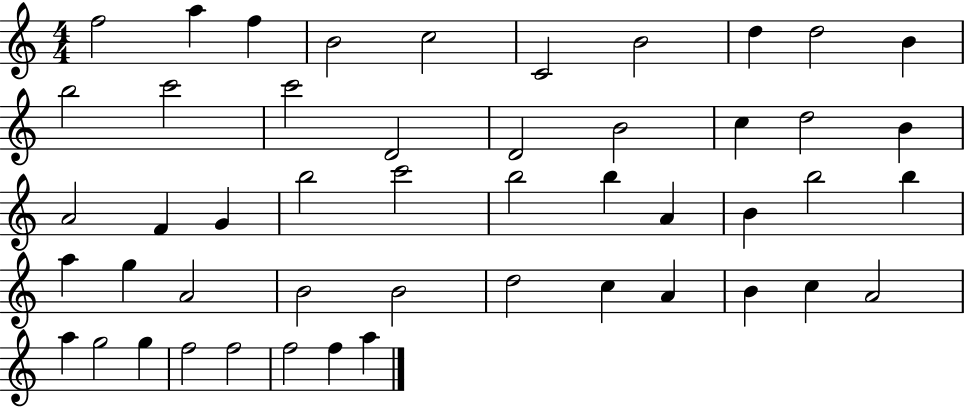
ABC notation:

X:1
T:
M:4/4
L:1/8
K:C
f4 a2 f2 | B4 c4 | C4 B4 | d2 d4 B2 |
b4 c'4 | c'4 D4 | D4 B4 | c2 d4 B2 |
A4 F2 G2 | b4 c'4 | b4 b2 A2 | B2 b4 b2 |
a2 g2 A4 | B4 B4 | d4 c2 A2 | B2 c2 A4 |
a2 g4 g2 | f4 f4 | f4 f2 a2 |]